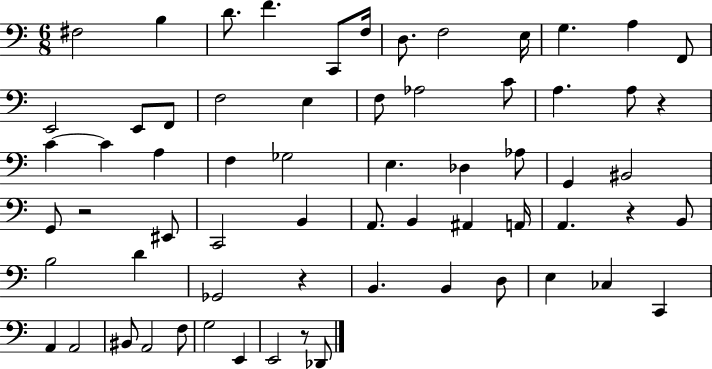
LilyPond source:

{
  \clef bass
  \numericTimeSignature
  \time 6/8
  \key c \major
  fis2 b4 | d'8. f'4. c,8 f16 | d8. f2 e16 | g4. a4 f,8 | \break e,2 e,8 f,8 | f2 e4 | f8 aes2 c'8 | a4. a8 r4 | \break c'4~ c'4 a4 | f4 ges2 | e4. des4 aes8 | g,4 bis,2 | \break g,8 r2 eis,8 | c,2 b,4 | a,8. b,4 ais,4 a,16 | a,4. r4 b,8 | \break b2 d'4 | ges,2 r4 | b,4. b,4 d8 | e4 ces4 c,4 | \break a,4 a,2 | bis,8 a,2 f8 | g2 e,4 | e,2 r8 des,8 | \break \bar "|."
}